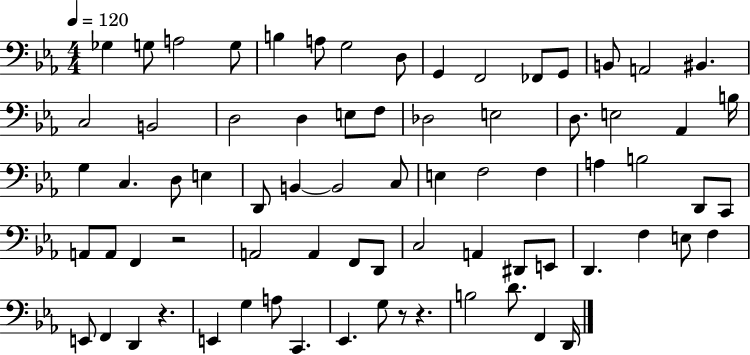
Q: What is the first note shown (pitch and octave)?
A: Gb3